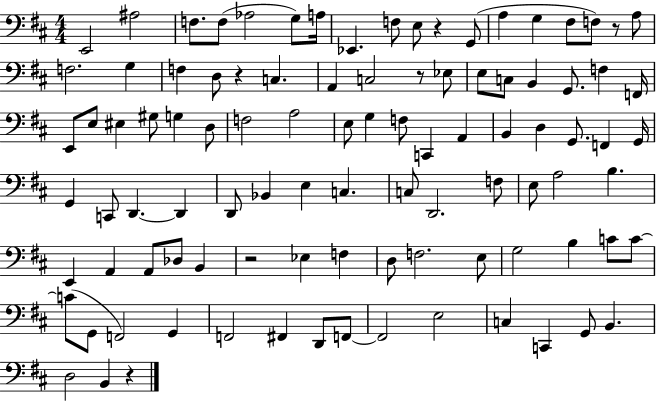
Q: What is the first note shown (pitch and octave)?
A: E2